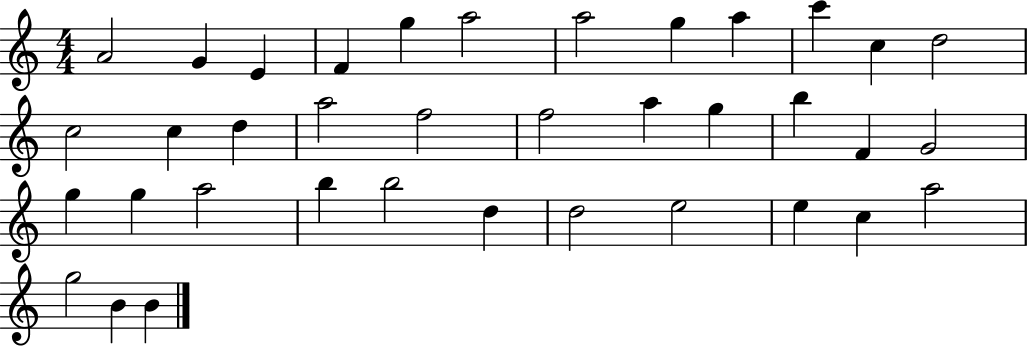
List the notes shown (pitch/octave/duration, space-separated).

A4/h G4/q E4/q F4/q G5/q A5/h A5/h G5/q A5/q C6/q C5/q D5/h C5/h C5/q D5/q A5/h F5/h F5/h A5/q G5/q B5/q F4/q G4/h G5/q G5/q A5/h B5/q B5/h D5/q D5/h E5/h E5/q C5/q A5/h G5/h B4/q B4/q